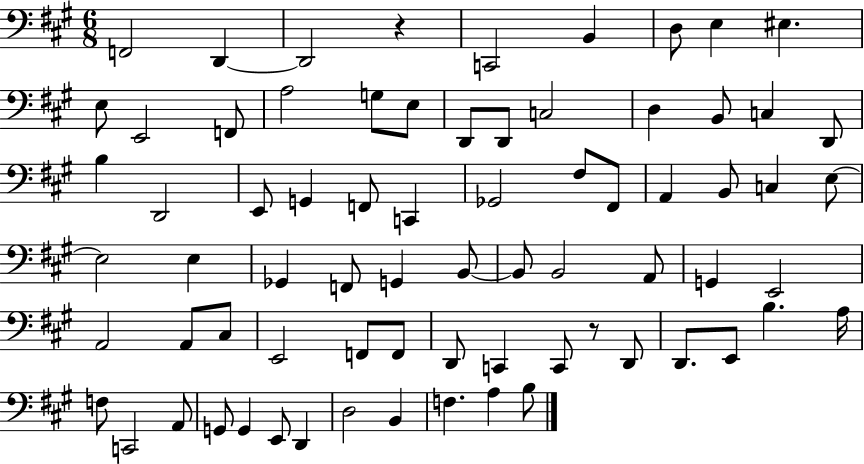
{
  \clef bass
  \numericTimeSignature
  \time 6/8
  \key a \major
  f,2 d,4~ | d,2 r4 | c,2 b,4 | d8 e4 eis4. | \break e8 e,2 f,8 | a2 g8 e8 | d,8 d,8 c2 | d4 b,8 c4 d,8 | \break b4 d,2 | e,8 g,4 f,8 c,4 | ges,2 fis8 fis,8 | a,4 b,8 c4 e8~ | \break e2 e4 | ges,4 f,8 g,4 b,8~ | b,8 b,2 a,8 | g,4 e,2 | \break a,2 a,8 cis8 | e,2 f,8 f,8 | d,8 c,4 c,8 r8 d,8 | d,8. e,8 b4. a16 | \break f8 c,2 a,8 | g,8 g,4 e,8 d,4 | d2 b,4 | f4. a4 b8 | \break \bar "|."
}